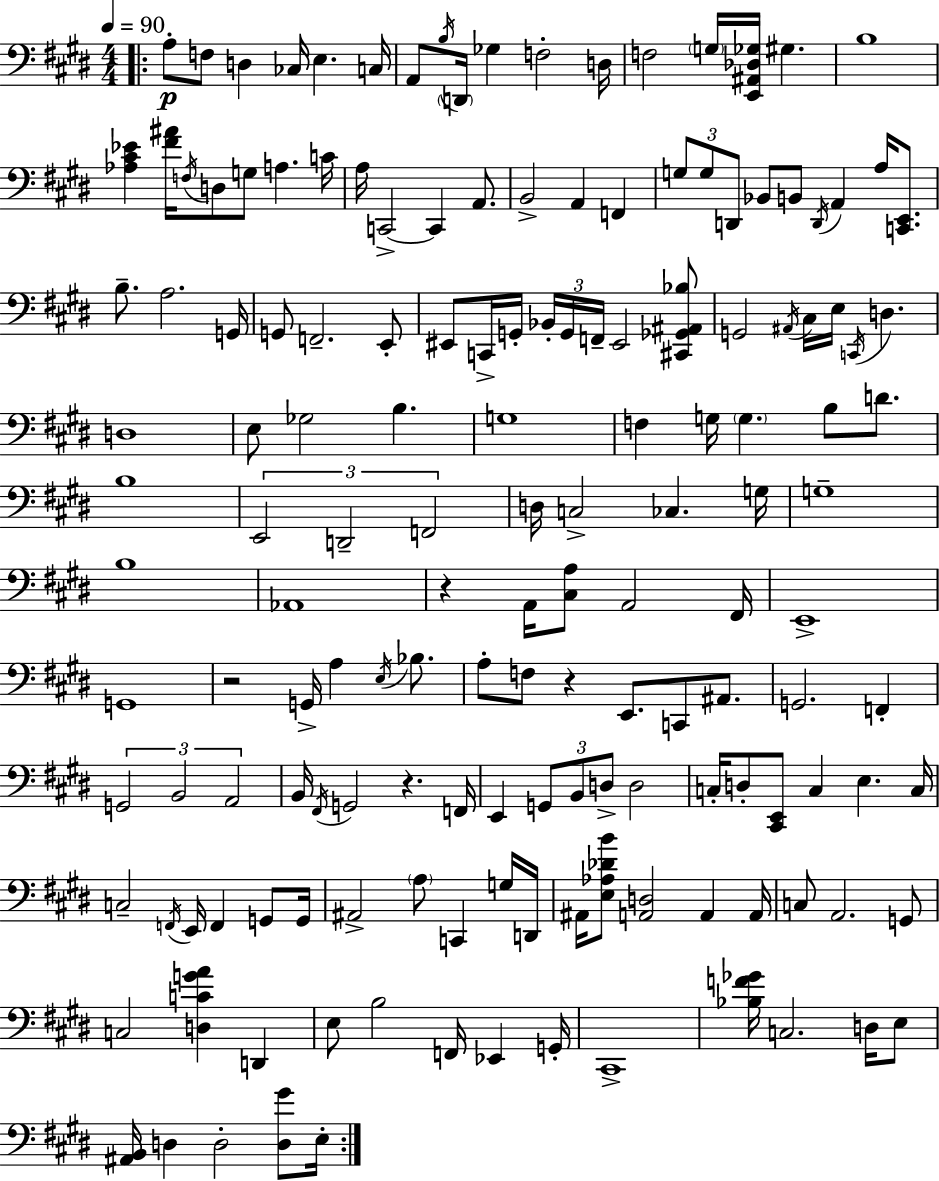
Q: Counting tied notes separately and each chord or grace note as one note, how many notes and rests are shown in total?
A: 157